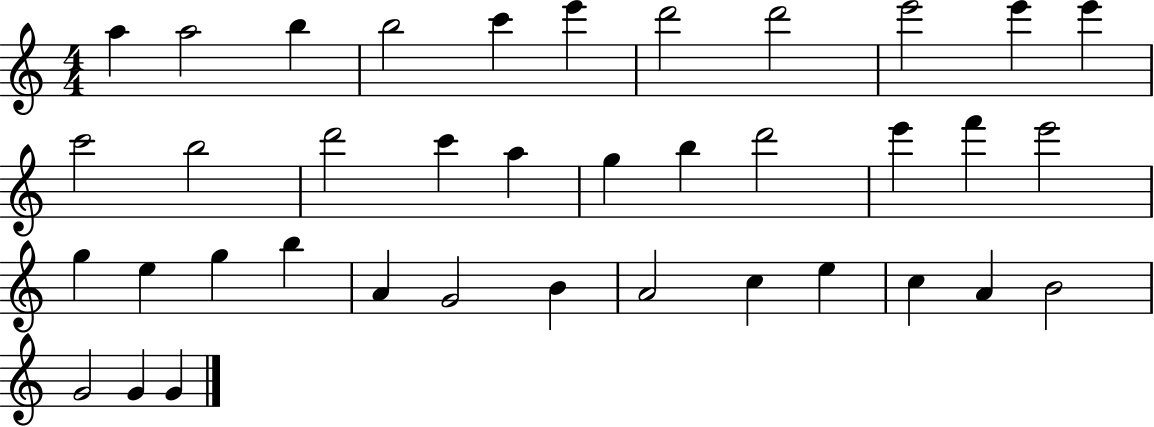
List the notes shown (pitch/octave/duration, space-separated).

A5/q A5/h B5/q B5/h C6/q E6/q D6/h D6/h E6/h E6/q E6/q C6/h B5/h D6/h C6/q A5/q G5/q B5/q D6/h E6/q F6/q E6/h G5/q E5/q G5/q B5/q A4/q G4/h B4/q A4/h C5/q E5/q C5/q A4/q B4/h G4/h G4/q G4/q